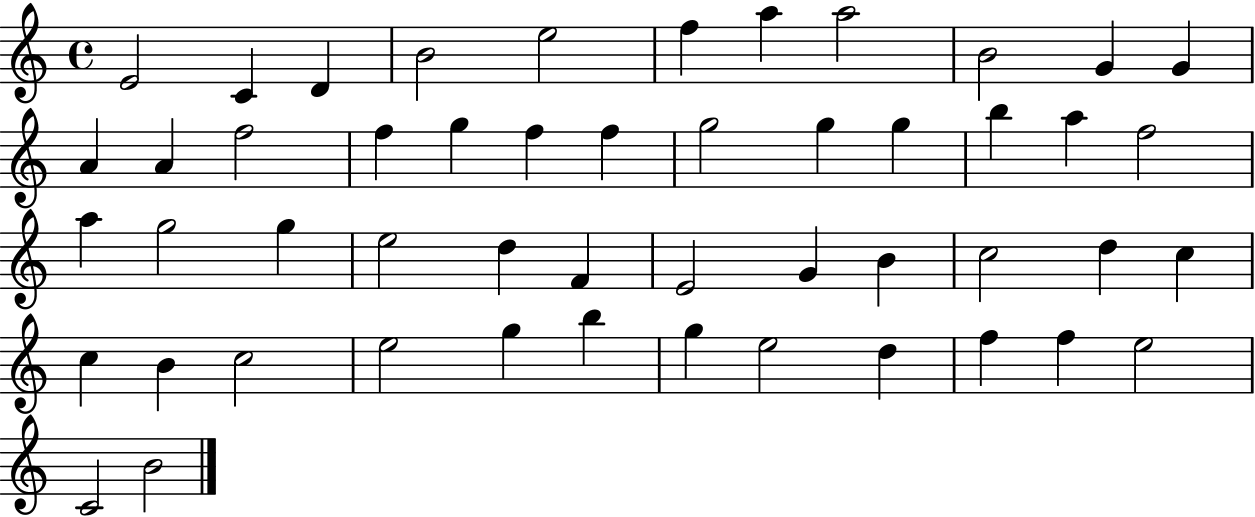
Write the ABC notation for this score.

X:1
T:
M:C
L:1/8
K:C
E4 C2 D2 | B4 e4 | f2 a2 a4 | B4 G2 G2 |
A2 A2 f4 | f2 g2 f2 f2 | g4 g2 g2 | b2 a2 f4 |
a2 g4 g2 | e4 d2 F2 | E4 G2 B2 | c4 d2 c2 |
c2 B2 c4 | e4 g2 b2 | g2 e4 d2 | f2 f2 e4 |
C4 B4 |]